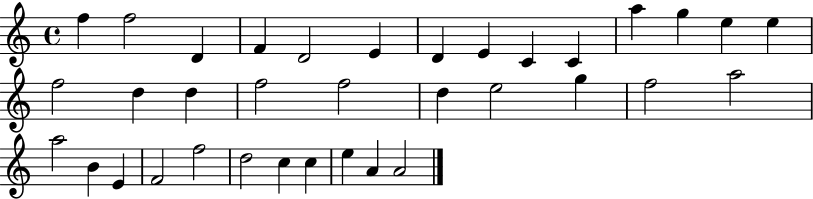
F5/q F5/h D4/q F4/q D4/h E4/q D4/q E4/q C4/q C4/q A5/q G5/q E5/q E5/q F5/h D5/q D5/q F5/h F5/h D5/q E5/h G5/q F5/h A5/h A5/h B4/q E4/q F4/h F5/h D5/h C5/q C5/q E5/q A4/q A4/h